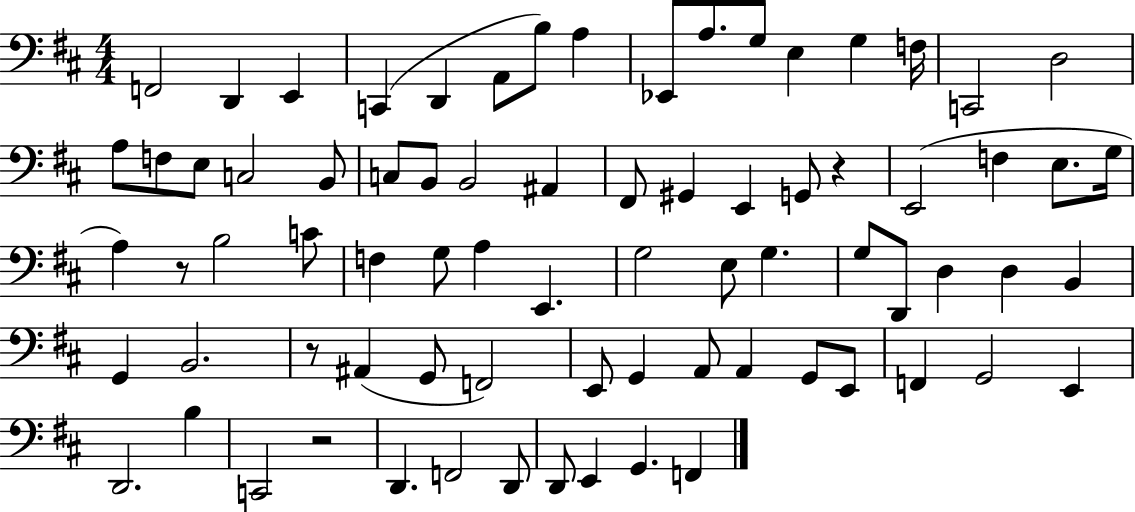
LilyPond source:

{
  \clef bass
  \numericTimeSignature
  \time 4/4
  \key d \major
  f,2 d,4 e,4 | c,4( d,4 a,8 b8) a4 | ees,8 a8. g8 e4 g4 f16 | c,2 d2 | \break a8 f8 e8 c2 b,8 | c8 b,8 b,2 ais,4 | fis,8 gis,4 e,4 g,8 r4 | e,2( f4 e8. g16 | \break a4) r8 b2 c'8 | f4 g8 a4 e,4. | g2 e8 g4. | g8 d,8 d4 d4 b,4 | \break g,4 b,2. | r8 ais,4( g,8 f,2) | e,8 g,4 a,8 a,4 g,8 e,8 | f,4 g,2 e,4 | \break d,2. b4 | c,2 r2 | d,4. f,2 d,8 | d,8 e,4 g,4. f,4 | \break \bar "|."
}